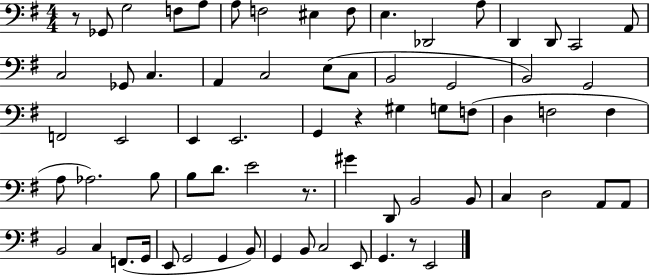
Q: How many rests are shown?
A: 4